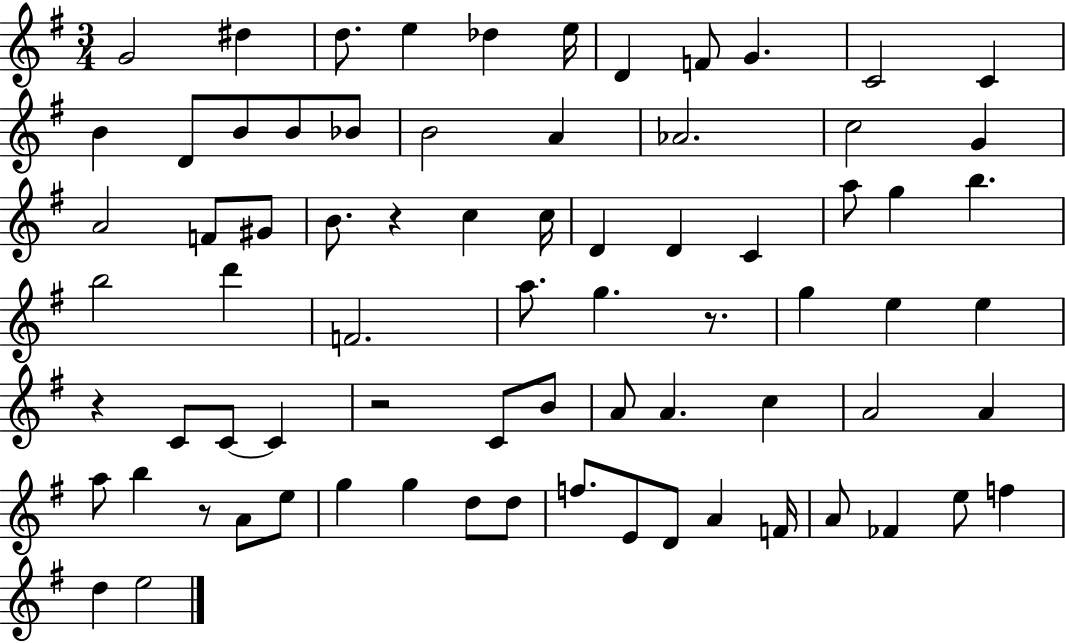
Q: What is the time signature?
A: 3/4